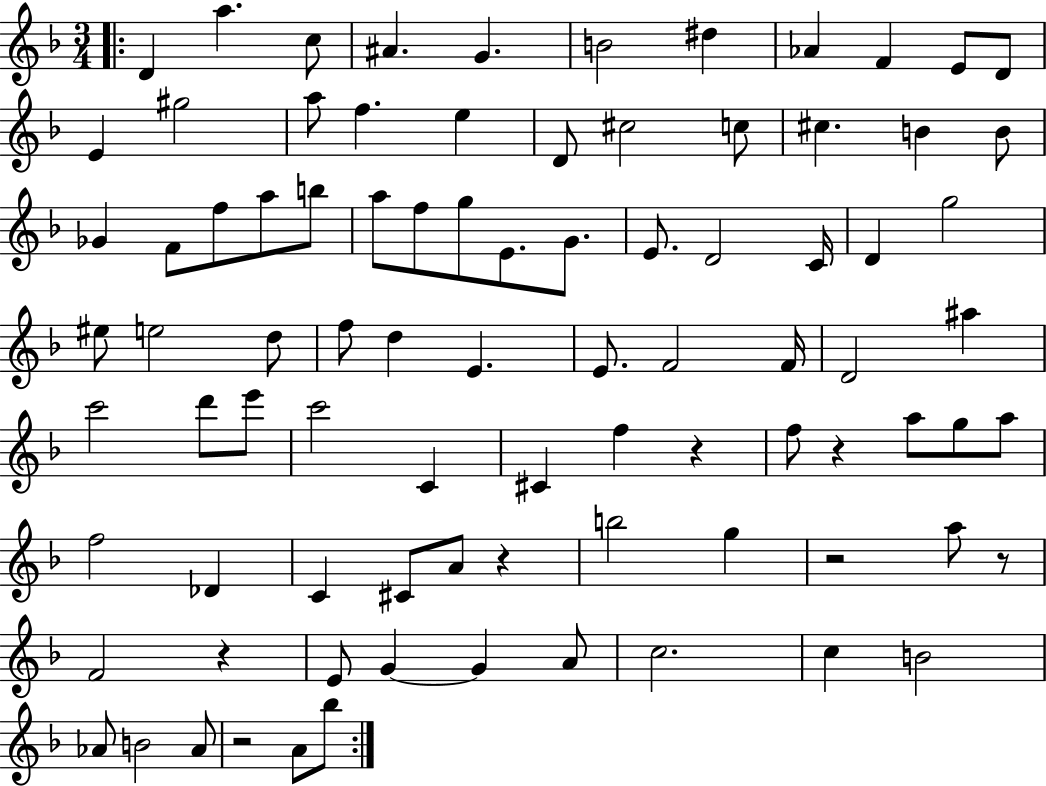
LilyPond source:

{
  \clef treble
  \numericTimeSignature
  \time 3/4
  \key f \major
  \repeat volta 2 { \bar ".|:" d'4 a''4. c''8 | ais'4. g'4. | b'2 dis''4 | aes'4 f'4 e'8 d'8 | \break e'4 gis''2 | a''8 f''4. e''4 | d'8 cis''2 c''8 | cis''4. b'4 b'8 | \break ges'4 f'8 f''8 a''8 b''8 | a''8 f''8 g''8 e'8. g'8. | e'8. d'2 c'16 | d'4 g''2 | \break eis''8 e''2 d''8 | f''8 d''4 e'4. | e'8. f'2 f'16 | d'2 ais''4 | \break c'''2 d'''8 e'''8 | c'''2 c'4 | cis'4 f''4 r4 | f''8 r4 a''8 g''8 a''8 | \break f''2 des'4 | c'4 cis'8 a'8 r4 | b''2 g''4 | r2 a''8 r8 | \break f'2 r4 | e'8 g'4~ g'4 a'8 | c''2. | c''4 b'2 | \break aes'8 b'2 aes'8 | r2 a'8 bes''8 | }
}